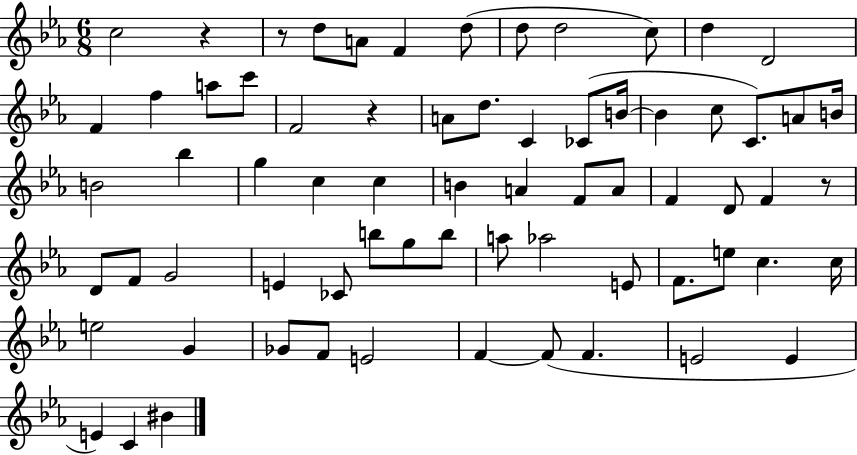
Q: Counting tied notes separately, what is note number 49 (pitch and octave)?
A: F4